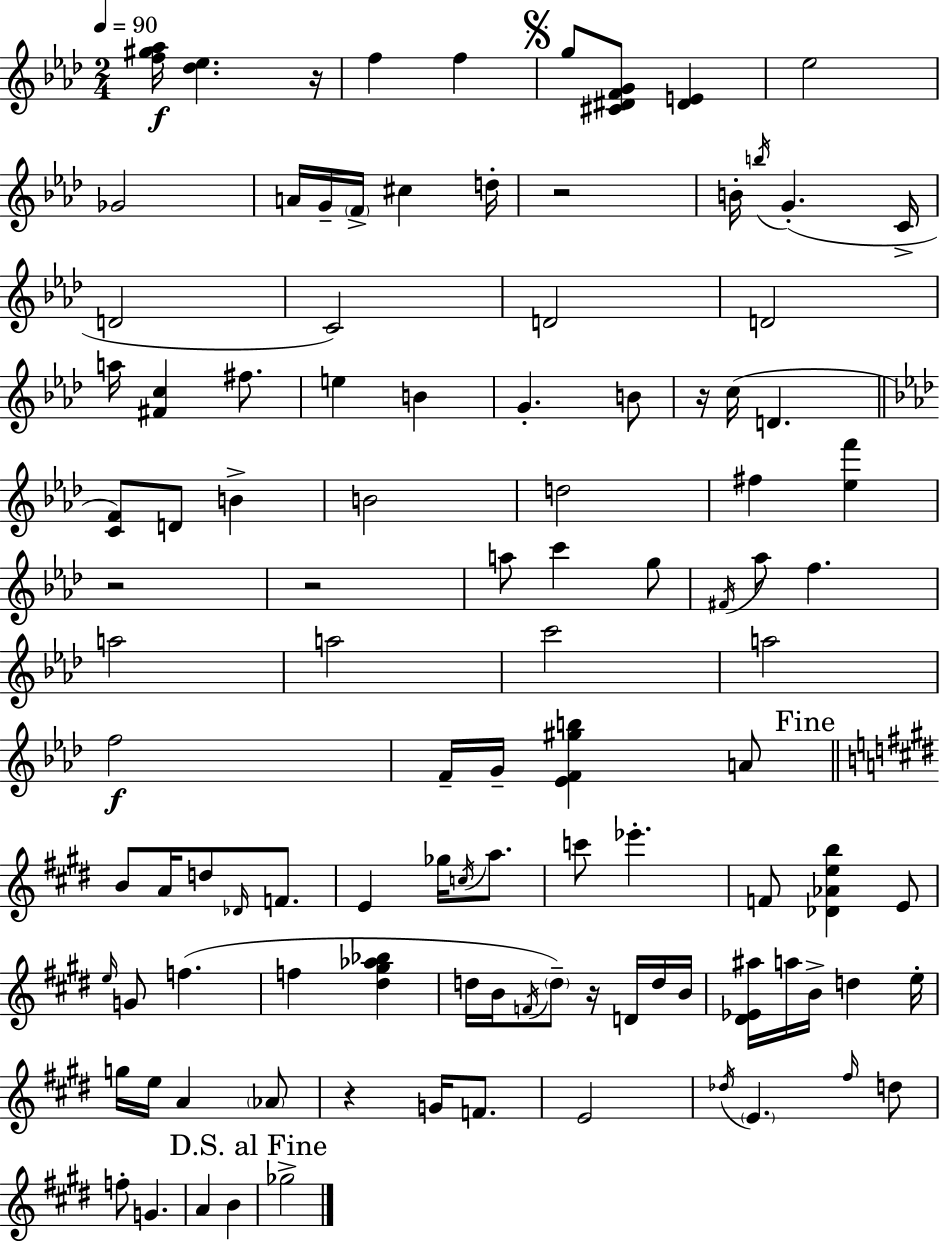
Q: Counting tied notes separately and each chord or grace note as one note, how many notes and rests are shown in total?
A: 107